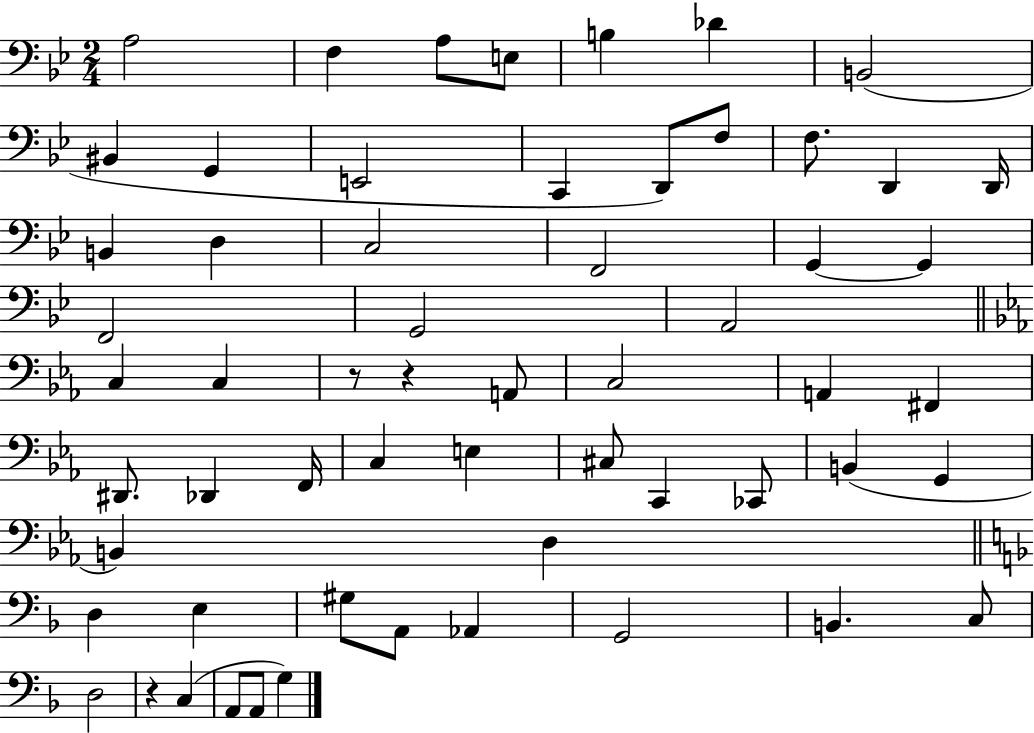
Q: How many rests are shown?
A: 3